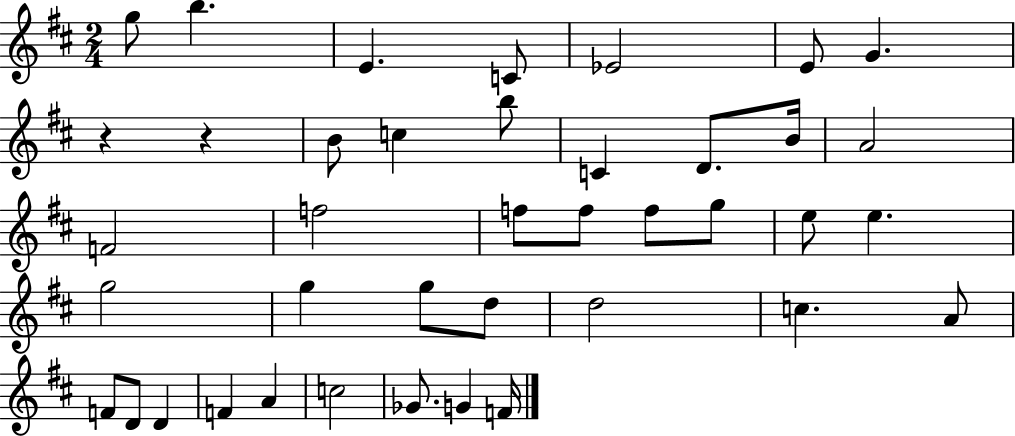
{
  \clef treble
  \numericTimeSignature
  \time 2/4
  \key d \major
  g''8 b''4. | e'4. c'8 | ees'2 | e'8 g'4. | \break r4 r4 | b'8 c''4 b''8 | c'4 d'8. b'16 | a'2 | \break f'2 | f''2 | f''8 f''8 f''8 g''8 | e''8 e''4. | \break g''2 | g''4 g''8 d''8 | d''2 | c''4. a'8 | \break f'8 d'8 d'4 | f'4 a'4 | c''2 | ges'8. g'4 f'16 | \break \bar "|."
}